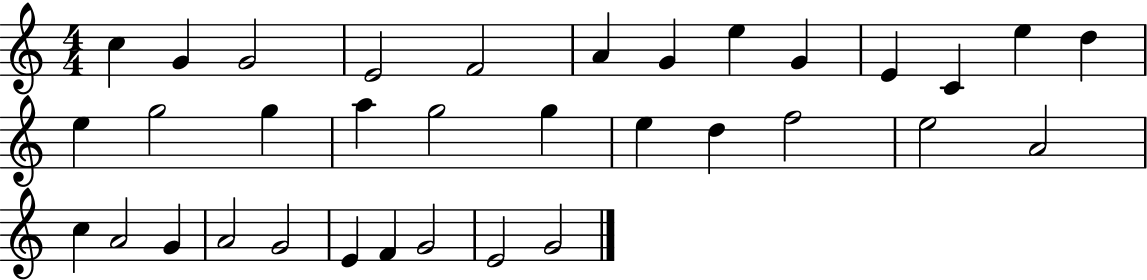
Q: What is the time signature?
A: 4/4